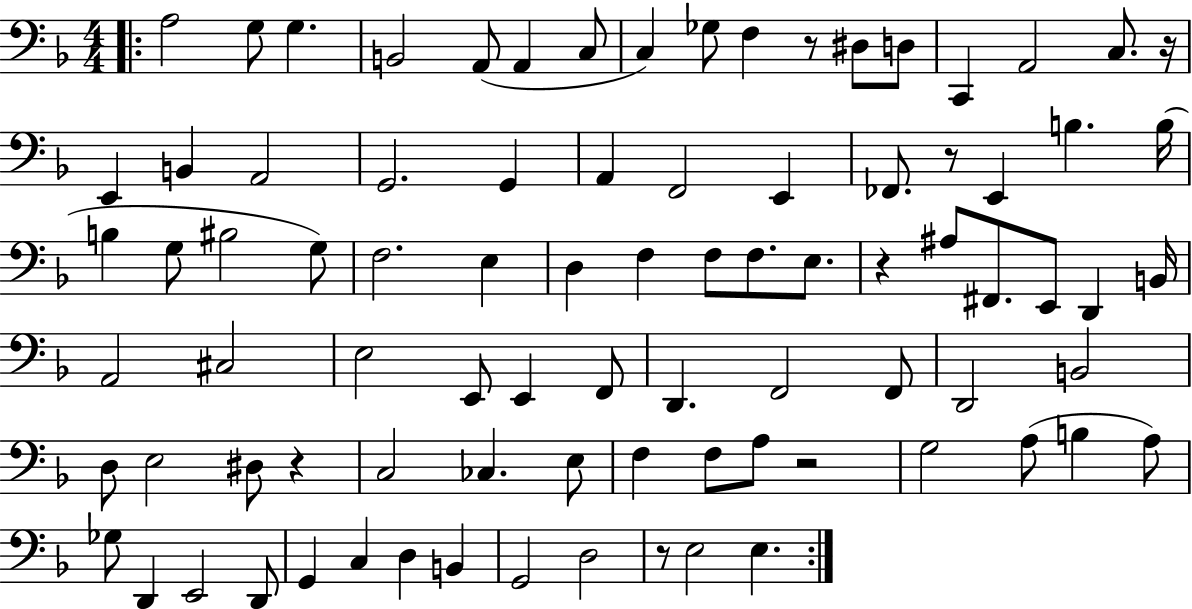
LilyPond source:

{
  \clef bass
  \numericTimeSignature
  \time 4/4
  \key f \major
  \repeat volta 2 { \bar ".|:" a2 g8 g4. | b,2 a,8( a,4 c8 | c4) ges8 f4 r8 dis8 d8 | c,4 a,2 c8. r16 | \break e,4 b,4 a,2 | g,2. g,4 | a,4 f,2 e,4 | fes,8. r8 e,4 b4. b16( | \break b4 g8 bis2 g8) | f2. e4 | d4 f4 f8 f8. e8. | r4 ais8 fis,8. e,8 d,4 b,16 | \break a,2 cis2 | e2 e,8 e,4 f,8 | d,4. f,2 f,8 | d,2 b,2 | \break d8 e2 dis8 r4 | c2 ces4. e8 | f4 f8 a8 r2 | g2 a8( b4 a8) | \break ges8 d,4 e,2 d,8 | g,4 c4 d4 b,4 | g,2 d2 | r8 e2 e4. | \break }
}